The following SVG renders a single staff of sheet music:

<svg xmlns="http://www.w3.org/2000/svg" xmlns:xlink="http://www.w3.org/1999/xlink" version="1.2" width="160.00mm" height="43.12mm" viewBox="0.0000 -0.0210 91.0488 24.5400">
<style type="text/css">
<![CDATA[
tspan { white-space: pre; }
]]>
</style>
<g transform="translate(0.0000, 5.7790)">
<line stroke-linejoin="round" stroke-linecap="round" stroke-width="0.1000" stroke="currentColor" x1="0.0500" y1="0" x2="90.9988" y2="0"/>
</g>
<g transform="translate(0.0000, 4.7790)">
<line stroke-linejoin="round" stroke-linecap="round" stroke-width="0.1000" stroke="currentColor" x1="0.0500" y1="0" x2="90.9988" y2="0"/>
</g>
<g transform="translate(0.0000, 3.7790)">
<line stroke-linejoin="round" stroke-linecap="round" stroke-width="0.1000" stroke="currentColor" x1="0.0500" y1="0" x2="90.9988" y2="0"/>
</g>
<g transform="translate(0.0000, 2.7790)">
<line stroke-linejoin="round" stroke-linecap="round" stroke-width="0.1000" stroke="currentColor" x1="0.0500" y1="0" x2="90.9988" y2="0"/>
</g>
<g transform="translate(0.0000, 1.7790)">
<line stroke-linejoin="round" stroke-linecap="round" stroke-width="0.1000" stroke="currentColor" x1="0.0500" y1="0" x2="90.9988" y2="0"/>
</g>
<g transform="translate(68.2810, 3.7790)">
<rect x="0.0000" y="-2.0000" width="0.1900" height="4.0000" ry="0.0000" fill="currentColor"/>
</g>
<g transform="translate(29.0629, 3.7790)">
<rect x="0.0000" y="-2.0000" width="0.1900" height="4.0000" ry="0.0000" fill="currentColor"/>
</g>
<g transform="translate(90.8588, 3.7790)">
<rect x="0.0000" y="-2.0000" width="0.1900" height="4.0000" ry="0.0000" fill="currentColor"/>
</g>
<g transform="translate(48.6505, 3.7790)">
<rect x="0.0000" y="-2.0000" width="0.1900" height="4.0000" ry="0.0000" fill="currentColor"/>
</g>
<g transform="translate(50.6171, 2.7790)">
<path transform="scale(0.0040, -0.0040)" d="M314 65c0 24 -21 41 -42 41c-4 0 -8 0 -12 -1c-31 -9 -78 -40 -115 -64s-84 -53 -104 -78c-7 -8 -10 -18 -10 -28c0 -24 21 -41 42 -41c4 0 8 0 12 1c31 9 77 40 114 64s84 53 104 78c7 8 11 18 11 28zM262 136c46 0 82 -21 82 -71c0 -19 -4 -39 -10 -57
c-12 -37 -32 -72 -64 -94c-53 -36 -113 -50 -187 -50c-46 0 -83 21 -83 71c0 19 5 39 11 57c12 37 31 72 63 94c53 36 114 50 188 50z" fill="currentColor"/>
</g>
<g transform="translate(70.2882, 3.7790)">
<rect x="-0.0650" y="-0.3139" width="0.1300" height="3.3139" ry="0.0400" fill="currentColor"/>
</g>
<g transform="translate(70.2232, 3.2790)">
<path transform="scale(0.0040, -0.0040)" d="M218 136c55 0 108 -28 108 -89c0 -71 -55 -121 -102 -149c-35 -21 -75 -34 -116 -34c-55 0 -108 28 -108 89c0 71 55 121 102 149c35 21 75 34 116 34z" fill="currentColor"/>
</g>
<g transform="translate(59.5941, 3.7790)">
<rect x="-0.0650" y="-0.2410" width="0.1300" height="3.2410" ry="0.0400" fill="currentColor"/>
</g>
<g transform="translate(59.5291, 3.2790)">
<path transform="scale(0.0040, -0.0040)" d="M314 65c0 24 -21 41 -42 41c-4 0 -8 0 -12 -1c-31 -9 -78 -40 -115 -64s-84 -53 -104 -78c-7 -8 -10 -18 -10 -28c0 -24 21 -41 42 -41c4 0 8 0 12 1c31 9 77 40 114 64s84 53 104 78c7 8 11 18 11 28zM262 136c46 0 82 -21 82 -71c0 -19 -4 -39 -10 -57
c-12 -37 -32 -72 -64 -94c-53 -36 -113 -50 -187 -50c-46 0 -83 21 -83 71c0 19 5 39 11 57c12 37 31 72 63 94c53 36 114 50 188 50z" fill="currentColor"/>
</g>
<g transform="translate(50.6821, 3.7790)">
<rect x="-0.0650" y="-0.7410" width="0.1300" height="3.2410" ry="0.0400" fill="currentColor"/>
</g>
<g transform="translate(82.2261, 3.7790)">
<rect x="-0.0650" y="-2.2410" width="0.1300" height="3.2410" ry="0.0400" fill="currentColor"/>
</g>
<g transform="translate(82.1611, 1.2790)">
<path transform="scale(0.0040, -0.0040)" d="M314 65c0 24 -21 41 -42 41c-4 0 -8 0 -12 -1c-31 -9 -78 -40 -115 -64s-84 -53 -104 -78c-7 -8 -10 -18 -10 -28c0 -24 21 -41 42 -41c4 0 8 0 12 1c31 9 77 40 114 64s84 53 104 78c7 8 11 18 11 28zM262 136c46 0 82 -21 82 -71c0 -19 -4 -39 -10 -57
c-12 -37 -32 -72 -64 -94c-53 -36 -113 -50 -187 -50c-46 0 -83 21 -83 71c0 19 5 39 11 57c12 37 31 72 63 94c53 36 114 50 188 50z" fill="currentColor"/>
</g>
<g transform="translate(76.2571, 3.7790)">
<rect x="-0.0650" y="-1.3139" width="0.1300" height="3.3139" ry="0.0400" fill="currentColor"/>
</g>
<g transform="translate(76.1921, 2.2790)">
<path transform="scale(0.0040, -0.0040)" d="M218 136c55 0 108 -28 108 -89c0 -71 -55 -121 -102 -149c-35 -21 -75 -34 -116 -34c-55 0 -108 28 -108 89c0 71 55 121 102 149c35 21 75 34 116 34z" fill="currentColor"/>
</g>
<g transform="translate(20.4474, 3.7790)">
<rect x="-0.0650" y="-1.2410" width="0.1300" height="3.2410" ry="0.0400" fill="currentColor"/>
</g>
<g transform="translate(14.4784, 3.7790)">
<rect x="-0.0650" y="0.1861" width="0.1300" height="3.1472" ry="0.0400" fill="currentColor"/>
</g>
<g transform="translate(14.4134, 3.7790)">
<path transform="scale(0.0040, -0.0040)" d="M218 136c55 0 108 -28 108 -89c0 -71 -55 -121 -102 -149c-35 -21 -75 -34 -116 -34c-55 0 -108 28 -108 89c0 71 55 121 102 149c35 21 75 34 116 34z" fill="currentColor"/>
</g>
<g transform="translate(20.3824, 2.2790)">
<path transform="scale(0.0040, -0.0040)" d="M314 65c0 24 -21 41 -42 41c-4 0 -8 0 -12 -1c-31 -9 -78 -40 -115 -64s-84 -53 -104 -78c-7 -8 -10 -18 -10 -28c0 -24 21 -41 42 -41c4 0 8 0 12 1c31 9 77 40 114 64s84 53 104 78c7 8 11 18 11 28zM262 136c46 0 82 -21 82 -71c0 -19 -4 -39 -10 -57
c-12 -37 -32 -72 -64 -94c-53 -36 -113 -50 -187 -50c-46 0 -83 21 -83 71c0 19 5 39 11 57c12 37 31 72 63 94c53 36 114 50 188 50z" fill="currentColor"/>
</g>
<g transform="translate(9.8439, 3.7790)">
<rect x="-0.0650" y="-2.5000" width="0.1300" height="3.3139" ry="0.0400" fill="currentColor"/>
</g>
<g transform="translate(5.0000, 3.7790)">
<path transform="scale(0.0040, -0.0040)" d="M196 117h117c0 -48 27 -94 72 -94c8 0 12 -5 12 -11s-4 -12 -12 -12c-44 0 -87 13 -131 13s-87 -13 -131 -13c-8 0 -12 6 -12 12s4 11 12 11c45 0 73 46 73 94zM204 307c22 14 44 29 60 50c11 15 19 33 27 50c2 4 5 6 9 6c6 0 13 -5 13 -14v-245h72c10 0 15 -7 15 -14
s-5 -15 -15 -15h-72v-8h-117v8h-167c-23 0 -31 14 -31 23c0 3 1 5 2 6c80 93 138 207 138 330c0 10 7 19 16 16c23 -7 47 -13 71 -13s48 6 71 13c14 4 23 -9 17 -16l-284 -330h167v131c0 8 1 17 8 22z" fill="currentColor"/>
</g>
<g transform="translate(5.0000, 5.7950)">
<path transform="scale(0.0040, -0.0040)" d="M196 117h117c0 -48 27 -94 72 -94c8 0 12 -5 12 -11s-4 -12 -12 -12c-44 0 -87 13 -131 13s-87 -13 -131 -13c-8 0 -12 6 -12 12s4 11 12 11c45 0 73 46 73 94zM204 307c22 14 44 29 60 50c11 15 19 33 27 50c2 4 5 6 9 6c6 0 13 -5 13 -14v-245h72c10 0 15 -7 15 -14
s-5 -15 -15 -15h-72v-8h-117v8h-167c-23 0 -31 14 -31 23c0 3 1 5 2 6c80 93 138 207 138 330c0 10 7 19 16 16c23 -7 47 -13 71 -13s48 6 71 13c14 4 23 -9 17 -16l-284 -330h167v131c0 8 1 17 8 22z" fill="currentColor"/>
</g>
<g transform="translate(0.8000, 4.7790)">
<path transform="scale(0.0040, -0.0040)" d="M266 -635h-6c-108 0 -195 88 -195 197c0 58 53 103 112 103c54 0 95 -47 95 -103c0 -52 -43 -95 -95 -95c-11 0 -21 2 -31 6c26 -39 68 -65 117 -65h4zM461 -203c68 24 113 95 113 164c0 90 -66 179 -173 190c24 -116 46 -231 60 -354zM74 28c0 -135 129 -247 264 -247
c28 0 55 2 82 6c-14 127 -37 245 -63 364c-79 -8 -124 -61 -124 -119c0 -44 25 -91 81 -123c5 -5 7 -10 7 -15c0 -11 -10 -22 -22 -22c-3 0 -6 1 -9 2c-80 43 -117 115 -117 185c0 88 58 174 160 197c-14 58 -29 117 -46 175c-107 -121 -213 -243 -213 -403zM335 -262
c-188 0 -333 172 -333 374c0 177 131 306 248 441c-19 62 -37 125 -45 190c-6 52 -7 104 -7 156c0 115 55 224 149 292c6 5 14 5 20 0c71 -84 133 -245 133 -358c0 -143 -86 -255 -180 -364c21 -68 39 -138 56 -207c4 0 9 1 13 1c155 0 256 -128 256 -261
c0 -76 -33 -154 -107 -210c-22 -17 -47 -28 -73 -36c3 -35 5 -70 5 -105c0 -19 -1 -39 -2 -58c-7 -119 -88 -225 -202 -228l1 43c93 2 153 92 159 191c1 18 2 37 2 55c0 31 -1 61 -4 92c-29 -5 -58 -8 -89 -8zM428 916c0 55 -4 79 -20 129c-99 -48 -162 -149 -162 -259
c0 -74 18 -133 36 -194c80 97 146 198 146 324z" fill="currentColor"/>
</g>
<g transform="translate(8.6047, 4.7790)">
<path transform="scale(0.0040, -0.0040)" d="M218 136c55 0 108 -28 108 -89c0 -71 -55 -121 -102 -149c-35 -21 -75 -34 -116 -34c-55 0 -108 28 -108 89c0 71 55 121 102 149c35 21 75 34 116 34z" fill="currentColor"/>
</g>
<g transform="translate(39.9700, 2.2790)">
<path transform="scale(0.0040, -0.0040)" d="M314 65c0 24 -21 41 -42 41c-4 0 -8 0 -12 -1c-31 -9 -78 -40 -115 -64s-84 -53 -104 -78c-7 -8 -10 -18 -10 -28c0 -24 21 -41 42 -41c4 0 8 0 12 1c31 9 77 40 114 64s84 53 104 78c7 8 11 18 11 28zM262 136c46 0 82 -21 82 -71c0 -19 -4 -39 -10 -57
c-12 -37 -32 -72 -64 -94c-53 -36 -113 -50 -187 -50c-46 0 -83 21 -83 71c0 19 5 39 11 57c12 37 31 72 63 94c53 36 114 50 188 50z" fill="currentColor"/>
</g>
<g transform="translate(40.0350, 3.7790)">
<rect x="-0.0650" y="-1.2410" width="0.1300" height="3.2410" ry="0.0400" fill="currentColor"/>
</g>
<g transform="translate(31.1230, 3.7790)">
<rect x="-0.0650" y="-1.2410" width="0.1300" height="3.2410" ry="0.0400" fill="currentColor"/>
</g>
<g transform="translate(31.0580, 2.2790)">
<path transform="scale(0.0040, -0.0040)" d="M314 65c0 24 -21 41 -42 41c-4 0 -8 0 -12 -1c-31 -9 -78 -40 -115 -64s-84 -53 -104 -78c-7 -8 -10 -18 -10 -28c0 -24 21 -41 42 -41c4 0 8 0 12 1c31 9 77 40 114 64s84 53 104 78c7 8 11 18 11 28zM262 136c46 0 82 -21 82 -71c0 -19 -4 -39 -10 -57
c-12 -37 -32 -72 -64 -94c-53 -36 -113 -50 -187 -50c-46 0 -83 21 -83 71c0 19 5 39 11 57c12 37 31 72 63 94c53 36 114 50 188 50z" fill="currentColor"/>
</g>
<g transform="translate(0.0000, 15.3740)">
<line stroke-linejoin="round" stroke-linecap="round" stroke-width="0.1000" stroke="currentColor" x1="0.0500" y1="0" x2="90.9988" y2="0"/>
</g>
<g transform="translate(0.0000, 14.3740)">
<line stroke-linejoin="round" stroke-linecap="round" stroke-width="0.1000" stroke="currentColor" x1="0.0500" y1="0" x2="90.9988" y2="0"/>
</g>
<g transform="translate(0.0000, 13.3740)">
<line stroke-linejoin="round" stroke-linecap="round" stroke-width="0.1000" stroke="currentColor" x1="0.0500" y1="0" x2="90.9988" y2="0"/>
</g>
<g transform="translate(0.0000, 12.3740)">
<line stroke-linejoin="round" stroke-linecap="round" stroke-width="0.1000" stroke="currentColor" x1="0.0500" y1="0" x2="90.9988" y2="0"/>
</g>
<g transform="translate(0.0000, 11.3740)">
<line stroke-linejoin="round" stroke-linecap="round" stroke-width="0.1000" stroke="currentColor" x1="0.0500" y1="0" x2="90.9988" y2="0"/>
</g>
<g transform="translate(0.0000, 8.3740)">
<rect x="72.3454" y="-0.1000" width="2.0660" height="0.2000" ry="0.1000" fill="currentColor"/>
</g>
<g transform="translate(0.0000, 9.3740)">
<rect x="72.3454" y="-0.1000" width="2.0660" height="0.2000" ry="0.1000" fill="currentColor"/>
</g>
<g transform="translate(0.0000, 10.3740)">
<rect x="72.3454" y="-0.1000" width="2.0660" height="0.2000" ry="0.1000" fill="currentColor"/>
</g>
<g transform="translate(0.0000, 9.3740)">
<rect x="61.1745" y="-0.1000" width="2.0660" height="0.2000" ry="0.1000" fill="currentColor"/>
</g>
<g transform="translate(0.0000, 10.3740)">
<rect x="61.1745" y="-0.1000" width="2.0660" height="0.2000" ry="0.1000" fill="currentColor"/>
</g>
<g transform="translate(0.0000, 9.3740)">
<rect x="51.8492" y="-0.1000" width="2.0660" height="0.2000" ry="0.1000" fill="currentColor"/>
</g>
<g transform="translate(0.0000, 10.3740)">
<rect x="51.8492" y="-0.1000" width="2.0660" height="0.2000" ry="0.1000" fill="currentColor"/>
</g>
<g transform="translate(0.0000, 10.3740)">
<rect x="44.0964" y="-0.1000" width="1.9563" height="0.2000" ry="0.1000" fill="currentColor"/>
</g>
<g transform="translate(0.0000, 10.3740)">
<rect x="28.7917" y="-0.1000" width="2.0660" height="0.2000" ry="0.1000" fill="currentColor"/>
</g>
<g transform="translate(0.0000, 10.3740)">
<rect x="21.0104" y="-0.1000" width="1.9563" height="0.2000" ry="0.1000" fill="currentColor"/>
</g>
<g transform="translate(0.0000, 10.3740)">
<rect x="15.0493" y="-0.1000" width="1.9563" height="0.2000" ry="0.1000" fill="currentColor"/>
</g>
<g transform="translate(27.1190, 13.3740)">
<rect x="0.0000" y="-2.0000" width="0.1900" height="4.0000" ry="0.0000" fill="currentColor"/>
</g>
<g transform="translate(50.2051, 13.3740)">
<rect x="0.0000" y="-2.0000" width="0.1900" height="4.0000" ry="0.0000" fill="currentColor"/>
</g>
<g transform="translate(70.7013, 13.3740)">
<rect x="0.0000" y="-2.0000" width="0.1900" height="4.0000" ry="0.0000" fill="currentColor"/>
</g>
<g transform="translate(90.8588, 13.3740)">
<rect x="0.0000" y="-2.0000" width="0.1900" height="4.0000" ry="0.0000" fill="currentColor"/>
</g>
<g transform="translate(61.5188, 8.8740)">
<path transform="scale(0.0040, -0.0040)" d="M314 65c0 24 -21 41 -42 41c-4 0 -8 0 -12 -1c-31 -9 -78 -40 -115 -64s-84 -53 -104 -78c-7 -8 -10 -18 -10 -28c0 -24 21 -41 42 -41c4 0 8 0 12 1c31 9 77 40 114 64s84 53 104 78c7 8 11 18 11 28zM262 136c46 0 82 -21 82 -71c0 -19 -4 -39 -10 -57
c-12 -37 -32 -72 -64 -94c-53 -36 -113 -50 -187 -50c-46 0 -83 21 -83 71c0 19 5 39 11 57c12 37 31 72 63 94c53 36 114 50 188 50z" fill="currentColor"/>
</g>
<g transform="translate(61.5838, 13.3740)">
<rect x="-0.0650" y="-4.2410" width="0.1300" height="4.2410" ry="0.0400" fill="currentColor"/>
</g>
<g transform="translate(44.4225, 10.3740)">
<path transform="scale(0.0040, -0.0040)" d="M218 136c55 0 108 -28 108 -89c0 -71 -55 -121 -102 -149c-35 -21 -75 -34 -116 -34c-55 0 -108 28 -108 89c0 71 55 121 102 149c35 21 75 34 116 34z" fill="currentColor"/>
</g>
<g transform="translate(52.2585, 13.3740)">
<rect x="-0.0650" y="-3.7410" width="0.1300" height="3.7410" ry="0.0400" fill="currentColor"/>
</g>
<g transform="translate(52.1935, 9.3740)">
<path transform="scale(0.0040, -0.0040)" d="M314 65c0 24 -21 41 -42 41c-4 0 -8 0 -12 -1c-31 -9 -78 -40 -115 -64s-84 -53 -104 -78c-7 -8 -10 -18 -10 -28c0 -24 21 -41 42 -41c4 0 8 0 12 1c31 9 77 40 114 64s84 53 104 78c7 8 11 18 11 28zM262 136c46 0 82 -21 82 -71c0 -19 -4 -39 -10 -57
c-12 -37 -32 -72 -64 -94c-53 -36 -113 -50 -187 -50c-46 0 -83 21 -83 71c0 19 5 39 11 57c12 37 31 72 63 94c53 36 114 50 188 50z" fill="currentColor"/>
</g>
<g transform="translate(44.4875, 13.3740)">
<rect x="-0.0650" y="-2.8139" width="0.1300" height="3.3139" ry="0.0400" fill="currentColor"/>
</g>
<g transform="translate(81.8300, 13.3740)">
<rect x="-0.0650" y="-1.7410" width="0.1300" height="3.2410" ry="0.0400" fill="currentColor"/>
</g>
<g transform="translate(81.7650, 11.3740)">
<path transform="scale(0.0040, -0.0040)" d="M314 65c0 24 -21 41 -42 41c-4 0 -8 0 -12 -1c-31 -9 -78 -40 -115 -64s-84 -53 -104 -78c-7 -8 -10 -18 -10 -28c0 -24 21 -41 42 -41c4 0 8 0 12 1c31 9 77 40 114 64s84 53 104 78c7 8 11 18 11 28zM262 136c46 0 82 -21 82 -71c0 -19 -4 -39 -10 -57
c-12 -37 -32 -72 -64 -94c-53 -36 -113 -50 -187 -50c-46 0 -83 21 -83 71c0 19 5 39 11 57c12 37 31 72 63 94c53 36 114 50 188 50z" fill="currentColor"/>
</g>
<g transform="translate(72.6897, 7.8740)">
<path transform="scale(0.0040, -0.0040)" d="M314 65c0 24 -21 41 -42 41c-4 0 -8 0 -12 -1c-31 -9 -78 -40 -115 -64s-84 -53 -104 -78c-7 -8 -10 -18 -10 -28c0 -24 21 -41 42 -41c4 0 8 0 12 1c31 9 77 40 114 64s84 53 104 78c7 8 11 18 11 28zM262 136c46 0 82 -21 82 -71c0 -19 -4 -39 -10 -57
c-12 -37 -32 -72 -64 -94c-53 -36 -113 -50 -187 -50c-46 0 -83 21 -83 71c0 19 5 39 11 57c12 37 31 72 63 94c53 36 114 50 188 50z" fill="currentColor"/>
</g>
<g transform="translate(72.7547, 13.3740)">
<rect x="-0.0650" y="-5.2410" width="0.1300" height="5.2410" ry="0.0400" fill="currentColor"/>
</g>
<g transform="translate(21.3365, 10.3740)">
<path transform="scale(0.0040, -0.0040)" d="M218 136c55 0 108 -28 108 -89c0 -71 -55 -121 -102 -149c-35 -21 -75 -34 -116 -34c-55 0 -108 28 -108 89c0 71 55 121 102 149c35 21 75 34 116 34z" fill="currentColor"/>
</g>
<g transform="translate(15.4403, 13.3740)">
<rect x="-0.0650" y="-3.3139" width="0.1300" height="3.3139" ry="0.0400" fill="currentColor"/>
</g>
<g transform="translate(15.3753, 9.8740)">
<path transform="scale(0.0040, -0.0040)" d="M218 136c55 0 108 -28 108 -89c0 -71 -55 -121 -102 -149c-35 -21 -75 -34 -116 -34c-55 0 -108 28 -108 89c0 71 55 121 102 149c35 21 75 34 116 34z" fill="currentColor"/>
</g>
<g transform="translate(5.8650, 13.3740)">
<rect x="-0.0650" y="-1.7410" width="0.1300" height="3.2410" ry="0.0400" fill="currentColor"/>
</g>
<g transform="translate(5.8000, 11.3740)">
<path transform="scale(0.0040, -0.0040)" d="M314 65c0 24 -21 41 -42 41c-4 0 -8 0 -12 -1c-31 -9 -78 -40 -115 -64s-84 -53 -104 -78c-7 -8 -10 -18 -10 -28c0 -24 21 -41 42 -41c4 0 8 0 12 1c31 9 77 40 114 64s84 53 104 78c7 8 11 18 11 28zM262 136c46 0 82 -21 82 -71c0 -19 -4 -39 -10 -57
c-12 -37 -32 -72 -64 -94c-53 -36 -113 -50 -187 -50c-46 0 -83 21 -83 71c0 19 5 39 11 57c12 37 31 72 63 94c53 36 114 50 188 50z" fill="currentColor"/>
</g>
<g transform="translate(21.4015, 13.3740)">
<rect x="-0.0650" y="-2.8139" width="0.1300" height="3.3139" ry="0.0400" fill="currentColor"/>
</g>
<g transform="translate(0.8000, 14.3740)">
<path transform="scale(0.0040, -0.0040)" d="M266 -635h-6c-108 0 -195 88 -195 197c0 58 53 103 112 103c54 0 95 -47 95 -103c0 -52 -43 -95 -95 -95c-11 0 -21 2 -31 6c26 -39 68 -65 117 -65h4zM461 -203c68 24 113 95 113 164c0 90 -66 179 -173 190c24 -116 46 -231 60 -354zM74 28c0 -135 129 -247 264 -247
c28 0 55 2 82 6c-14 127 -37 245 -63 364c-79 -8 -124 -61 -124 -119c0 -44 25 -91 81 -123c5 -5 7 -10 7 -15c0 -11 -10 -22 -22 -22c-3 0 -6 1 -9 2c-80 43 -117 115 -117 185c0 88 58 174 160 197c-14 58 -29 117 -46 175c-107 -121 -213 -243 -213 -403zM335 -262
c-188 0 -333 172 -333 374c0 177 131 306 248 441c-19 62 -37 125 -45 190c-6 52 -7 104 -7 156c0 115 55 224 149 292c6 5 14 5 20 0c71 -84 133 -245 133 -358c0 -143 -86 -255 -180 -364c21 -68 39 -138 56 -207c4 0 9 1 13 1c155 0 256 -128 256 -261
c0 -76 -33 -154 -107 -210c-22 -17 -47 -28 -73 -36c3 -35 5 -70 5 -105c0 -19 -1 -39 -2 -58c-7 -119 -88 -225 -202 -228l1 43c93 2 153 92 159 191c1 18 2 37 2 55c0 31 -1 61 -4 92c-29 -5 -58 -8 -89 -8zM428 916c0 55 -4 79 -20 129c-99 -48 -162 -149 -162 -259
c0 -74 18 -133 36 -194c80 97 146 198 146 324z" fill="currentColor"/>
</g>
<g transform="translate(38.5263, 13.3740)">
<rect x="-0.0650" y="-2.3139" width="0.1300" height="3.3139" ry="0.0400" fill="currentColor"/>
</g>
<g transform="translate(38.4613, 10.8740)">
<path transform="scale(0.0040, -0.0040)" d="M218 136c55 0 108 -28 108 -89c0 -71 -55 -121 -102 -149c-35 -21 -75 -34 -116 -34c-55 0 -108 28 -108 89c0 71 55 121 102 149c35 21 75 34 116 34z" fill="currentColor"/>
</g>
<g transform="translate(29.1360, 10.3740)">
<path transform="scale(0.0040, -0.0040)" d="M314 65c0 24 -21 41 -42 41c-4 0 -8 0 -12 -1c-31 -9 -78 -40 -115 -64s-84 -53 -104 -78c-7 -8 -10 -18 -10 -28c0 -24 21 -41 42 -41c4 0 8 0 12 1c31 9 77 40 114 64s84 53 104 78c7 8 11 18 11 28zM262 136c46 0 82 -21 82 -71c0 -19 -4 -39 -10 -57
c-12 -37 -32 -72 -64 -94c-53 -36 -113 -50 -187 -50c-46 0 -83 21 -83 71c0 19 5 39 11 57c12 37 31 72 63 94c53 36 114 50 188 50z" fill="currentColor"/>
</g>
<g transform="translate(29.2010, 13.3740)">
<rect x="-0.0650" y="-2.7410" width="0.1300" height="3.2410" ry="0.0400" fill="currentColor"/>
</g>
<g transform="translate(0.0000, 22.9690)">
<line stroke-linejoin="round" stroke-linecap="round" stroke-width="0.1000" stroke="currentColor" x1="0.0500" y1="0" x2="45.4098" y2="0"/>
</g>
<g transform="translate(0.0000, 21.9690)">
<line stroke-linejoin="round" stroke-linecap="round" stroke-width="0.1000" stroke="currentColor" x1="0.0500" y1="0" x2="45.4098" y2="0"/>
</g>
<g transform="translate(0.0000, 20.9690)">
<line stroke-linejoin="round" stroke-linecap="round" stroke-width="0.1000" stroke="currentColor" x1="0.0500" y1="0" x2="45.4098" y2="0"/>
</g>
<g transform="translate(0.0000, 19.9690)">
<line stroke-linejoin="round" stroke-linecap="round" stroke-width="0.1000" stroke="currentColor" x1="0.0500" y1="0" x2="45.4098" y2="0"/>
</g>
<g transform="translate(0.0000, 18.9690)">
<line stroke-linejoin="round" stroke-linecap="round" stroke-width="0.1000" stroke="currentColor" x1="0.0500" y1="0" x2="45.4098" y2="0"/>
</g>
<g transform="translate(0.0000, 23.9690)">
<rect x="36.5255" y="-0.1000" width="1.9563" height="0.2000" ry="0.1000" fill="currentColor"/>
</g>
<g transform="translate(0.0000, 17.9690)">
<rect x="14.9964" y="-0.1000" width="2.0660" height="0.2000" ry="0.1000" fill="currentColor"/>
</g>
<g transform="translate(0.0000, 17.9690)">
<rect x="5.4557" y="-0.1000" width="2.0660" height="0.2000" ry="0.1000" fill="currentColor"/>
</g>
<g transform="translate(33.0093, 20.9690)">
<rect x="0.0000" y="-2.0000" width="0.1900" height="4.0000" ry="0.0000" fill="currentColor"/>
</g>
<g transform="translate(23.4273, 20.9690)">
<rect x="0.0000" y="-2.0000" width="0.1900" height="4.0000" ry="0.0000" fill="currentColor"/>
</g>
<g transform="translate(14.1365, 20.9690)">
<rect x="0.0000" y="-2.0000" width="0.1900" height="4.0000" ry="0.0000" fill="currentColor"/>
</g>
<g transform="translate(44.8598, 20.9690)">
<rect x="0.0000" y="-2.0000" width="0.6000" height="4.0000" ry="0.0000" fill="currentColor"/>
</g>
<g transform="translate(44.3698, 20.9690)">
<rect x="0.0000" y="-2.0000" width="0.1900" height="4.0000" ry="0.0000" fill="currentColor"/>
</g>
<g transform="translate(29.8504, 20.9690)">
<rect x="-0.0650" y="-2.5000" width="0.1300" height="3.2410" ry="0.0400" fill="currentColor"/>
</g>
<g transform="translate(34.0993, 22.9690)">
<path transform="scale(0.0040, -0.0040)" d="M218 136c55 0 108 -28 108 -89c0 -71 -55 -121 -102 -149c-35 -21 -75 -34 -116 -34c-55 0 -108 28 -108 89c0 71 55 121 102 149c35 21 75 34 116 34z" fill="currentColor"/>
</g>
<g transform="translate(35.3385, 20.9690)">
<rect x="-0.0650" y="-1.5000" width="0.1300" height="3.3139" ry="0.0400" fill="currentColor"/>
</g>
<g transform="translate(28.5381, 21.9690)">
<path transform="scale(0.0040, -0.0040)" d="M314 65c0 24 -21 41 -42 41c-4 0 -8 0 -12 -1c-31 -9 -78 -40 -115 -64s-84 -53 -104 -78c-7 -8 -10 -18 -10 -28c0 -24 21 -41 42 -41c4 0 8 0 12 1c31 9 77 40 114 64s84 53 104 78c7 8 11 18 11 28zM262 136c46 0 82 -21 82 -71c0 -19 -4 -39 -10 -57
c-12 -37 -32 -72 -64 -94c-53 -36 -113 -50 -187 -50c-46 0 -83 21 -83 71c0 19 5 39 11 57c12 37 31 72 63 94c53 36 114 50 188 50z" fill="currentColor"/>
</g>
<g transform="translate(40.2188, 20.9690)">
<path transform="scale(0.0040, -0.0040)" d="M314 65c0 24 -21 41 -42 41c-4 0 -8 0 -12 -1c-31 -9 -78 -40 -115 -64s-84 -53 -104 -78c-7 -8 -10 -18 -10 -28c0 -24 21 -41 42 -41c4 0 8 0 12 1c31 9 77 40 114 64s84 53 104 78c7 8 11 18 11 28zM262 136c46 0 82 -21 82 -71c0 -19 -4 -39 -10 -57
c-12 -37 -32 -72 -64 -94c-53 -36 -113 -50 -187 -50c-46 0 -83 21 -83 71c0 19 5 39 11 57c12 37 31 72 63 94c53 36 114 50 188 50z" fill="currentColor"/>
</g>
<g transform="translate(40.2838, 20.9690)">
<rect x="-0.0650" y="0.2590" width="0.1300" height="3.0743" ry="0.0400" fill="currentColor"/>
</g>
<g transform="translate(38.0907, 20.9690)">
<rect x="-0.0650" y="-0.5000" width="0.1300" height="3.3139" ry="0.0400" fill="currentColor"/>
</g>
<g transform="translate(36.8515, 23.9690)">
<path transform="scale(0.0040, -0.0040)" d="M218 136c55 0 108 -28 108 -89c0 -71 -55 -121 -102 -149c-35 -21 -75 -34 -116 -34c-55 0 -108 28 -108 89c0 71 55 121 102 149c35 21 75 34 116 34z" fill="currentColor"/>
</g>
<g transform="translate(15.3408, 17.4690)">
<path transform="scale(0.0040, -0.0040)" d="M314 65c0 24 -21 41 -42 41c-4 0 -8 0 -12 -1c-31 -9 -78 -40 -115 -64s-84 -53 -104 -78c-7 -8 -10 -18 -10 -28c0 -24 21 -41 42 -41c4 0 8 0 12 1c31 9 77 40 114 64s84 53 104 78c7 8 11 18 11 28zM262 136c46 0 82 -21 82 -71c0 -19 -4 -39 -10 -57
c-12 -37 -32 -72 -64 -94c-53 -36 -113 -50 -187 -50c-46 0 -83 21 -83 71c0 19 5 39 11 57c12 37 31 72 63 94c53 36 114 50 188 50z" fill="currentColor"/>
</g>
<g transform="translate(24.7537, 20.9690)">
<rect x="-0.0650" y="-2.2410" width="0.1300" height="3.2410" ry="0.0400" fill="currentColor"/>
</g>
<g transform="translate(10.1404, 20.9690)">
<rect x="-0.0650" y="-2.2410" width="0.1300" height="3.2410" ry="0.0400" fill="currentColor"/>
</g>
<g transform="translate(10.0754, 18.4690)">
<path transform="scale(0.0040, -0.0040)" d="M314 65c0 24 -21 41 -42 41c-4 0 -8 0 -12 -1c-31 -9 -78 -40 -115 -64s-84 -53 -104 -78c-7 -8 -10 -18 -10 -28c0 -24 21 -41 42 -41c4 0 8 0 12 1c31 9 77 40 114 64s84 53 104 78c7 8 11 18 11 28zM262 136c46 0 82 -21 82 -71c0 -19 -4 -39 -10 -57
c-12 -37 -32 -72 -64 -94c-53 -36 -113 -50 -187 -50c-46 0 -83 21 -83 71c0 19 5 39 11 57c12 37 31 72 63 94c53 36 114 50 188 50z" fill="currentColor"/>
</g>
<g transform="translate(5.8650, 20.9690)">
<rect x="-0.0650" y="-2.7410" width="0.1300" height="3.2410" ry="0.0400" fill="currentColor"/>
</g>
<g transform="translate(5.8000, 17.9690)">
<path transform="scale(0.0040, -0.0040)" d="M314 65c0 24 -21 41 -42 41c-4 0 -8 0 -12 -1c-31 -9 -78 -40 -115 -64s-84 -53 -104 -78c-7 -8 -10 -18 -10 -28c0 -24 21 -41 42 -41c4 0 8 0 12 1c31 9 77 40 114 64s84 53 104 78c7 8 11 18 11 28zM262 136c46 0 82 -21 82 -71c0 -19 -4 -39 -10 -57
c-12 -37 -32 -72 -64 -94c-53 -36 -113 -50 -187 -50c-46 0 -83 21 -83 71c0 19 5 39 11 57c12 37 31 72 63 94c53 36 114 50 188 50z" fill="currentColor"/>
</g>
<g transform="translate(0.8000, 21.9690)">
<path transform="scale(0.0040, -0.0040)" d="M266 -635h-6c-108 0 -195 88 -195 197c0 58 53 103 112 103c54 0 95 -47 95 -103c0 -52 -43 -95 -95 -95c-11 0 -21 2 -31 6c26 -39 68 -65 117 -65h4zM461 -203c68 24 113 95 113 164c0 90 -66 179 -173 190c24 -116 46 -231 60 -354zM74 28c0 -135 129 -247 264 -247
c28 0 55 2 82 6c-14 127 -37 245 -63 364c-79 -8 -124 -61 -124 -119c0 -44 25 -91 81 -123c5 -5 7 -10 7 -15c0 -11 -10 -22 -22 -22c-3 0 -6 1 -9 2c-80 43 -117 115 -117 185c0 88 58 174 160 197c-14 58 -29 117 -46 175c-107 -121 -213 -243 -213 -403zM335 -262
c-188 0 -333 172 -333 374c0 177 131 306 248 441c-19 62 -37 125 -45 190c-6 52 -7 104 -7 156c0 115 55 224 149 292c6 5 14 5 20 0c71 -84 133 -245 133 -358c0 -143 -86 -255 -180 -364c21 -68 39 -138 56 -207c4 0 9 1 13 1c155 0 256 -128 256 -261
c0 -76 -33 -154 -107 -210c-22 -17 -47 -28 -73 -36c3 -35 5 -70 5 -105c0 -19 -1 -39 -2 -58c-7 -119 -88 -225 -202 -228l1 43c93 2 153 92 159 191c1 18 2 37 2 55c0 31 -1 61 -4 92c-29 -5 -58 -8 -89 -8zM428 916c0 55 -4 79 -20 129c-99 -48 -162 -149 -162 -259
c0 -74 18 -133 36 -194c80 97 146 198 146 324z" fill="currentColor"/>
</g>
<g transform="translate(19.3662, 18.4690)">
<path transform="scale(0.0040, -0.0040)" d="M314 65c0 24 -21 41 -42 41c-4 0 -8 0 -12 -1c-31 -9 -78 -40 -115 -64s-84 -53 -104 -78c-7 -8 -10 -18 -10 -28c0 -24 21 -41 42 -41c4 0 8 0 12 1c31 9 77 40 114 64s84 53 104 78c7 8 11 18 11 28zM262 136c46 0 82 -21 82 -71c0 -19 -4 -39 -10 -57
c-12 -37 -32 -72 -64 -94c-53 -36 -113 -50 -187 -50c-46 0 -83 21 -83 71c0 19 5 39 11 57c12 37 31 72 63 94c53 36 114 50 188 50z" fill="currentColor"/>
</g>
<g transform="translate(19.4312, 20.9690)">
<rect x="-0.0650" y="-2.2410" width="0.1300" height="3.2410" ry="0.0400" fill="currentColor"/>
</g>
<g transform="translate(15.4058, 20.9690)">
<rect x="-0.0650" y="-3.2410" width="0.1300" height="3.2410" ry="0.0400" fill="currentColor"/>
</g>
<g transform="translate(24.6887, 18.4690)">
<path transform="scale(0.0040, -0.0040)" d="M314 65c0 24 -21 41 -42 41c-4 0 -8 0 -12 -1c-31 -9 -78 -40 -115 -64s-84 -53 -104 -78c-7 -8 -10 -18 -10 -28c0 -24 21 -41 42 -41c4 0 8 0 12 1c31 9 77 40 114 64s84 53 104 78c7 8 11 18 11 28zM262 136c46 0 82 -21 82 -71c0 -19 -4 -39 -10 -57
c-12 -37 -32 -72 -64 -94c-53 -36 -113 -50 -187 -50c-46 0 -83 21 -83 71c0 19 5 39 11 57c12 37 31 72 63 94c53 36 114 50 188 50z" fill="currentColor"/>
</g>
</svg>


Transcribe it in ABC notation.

X:1
T:
M:4/4
L:1/8
K:C
G2 B2 e4 | e4 e4 | d4 c4 | c2 e2 g4 |
f4 b2 a2 | a4 g2 a2 | c'4 d'4 | f'4 f4 |
a4 g4 | b4 g4 | g4 G4 | E2 C2 B4 |]